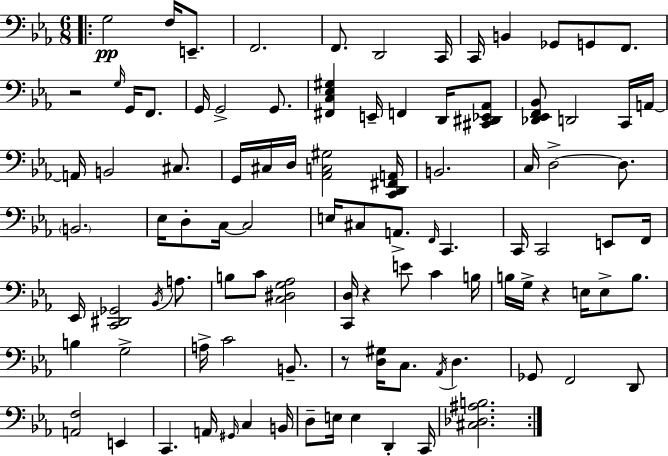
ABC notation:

X:1
T:
M:6/8
L:1/8
K:Cm clef=bass
|: !pp!G,4 F,/2 !tenuto!=E,,3/2 | F,,6 | F,,3/2 D,,4 C,,/2 | C,,/2 =B,,2 _G,, =G,, F,,3/2 |
z4 {G,/2} G,,/2 F,,3/2 | G,,/2 !accent!G,,4 G,,3/2 | [^F,,C,E,^G,]2 !tenuto!=E,,/2 =F,,2 D,,/2 [^C,,^D,,_E,,A,,] | [_D,,E,,F,,B,,] =D,,4 C,,/2 =A,,/2- |
=A,,/2 =B,,4 ^C,3/2 | G,,/2 ^C,/2 D,/2 [A,,=C,^G,]4 [=C,,D,,^F,,=A,,]/2 | =B,,6 | C,/2 !accent!D,4- D,3/2 |
=B,,6 | E,/2 .D, C,/2- C,4 | =E,/2 ^C, !accent!=A,,3/2 {F,,/2} =C,,3 | C,,/2 C,,4 =E,, F,,/2 |
E,,/2 [C,,^D,,_G,,]4 {/B,,/2} =A,3/2 | =B, C [C,^D,G,A,]4 | [C,,D,]/2 z2 =E C2 =B,/2 | =B,/2 !accent!G,/2 z2 =E,/2 !accent!=E, =B,3/2 |
=B,2 !accent!G,4 | !accent!=A,/2 C4 !tenuto!=B,,3/2 | z [D,^G,]/2 C,3/2 {/A,,/2} D,3 | _G,, F,,4 D,, |
[=A,,F,]4 =E,,2 | C,,3 =A,,/2 {^G,,/2} C,2 =B,,/2 | !tenuto!D, =E,/2 =E,2 .D,,2 C,,/2 | [^C,_D,^A,=B,]6 :|